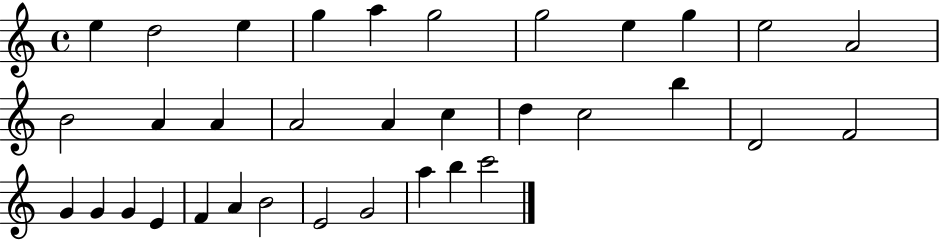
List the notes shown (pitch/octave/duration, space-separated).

E5/q D5/h E5/q G5/q A5/q G5/h G5/h E5/q G5/q E5/h A4/h B4/h A4/q A4/q A4/h A4/q C5/q D5/q C5/h B5/q D4/h F4/h G4/q G4/q G4/q E4/q F4/q A4/q B4/h E4/h G4/h A5/q B5/q C6/h